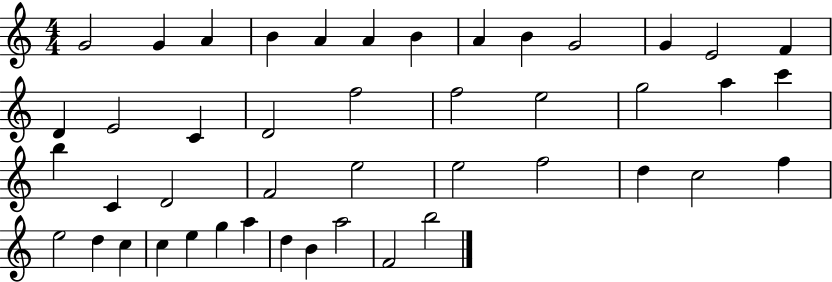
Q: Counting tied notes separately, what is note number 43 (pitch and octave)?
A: A5